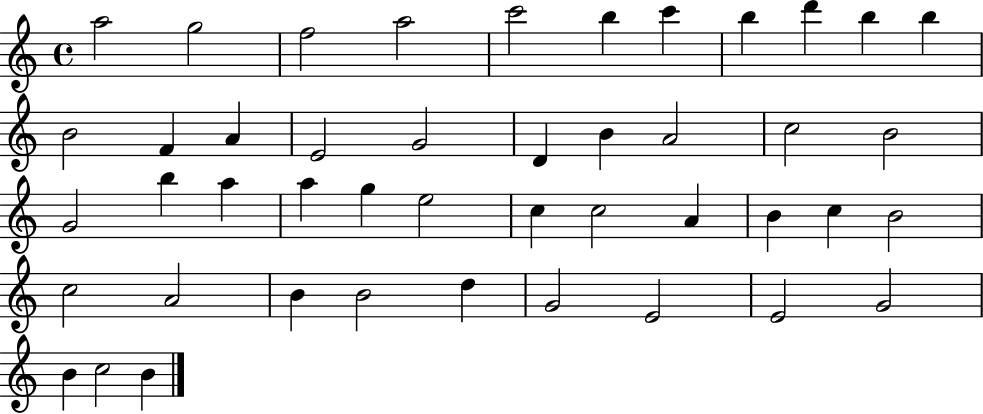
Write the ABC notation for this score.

X:1
T:
M:C
L:1/8
K:C
a4 g4 | f4 a4 | c'4 b2 c'2 | b2 d'2 b2 b2 |
B4 F2 A2 | E4 G4 | D2 B2 A4 | c4 B4 |
G4 b2 a2 | a2 g2 e4 | c2 c4 A2 | B2 c2 B4 |
c4 A4 | B2 B4 d2 | G4 E4 | E4 G4 |
B2 c4 B2 |]